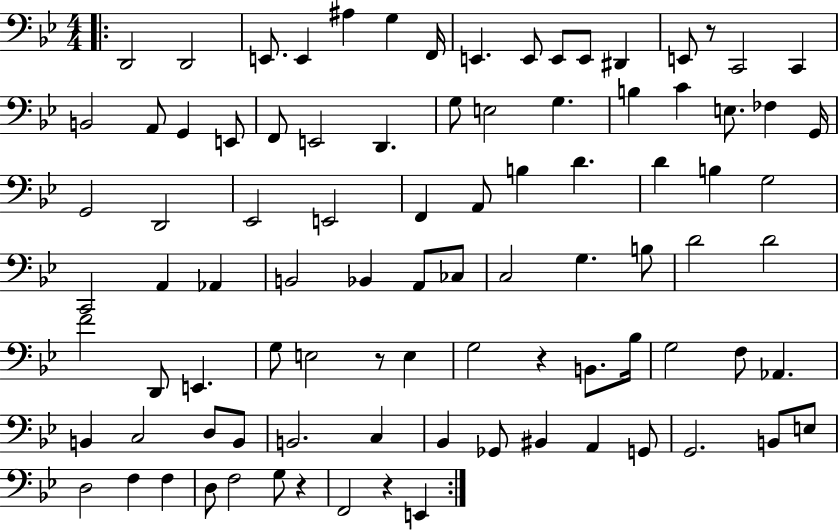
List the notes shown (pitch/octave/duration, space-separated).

D2/h D2/h E2/e. E2/q A#3/q G3/q F2/s E2/q. E2/e E2/e E2/e D#2/q E2/e R/e C2/h C2/q B2/h A2/e G2/q E2/e F2/e E2/h D2/q. G3/e E3/h G3/q. B3/q C4/q E3/e. Fb3/q G2/s G2/h D2/h Eb2/h E2/h F2/q A2/e B3/q D4/q. D4/q B3/q G3/h C2/h A2/q Ab2/q B2/h Bb2/q A2/e Cb3/e C3/h G3/q. B3/e D4/h D4/h F4/h D2/e E2/q. G3/e E3/h R/e E3/q G3/h R/q B2/e. Bb3/s G3/h F3/e Ab2/q. B2/q C3/h D3/e B2/e B2/h. C3/q Bb2/q Gb2/e B#2/q A2/q G2/e G2/h. B2/e E3/e D3/h F3/q F3/q D3/e F3/h G3/e R/q F2/h R/q E2/q